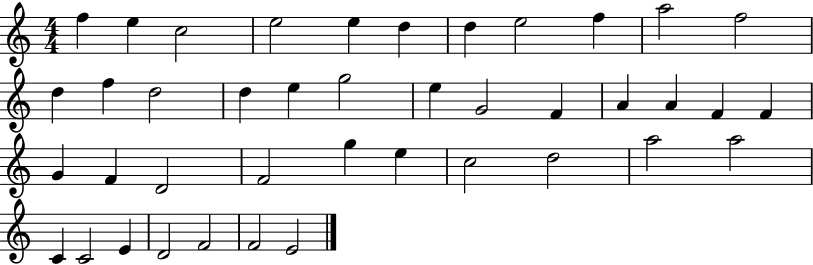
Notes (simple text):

F5/q E5/q C5/h E5/h E5/q D5/q D5/q E5/h F5/q A5/h F5/h D5/q F5/q D5/h D5/q E5/q G5/h E5/q G4/h F4/q A4/q A4/q F4/q F4/q G4/q F4/q D4/h F4/h G5/q E5/q C5/h D5/h A5/h A5/h C4/q C4/h E4/q D4/h F4/h F4/h E4/h